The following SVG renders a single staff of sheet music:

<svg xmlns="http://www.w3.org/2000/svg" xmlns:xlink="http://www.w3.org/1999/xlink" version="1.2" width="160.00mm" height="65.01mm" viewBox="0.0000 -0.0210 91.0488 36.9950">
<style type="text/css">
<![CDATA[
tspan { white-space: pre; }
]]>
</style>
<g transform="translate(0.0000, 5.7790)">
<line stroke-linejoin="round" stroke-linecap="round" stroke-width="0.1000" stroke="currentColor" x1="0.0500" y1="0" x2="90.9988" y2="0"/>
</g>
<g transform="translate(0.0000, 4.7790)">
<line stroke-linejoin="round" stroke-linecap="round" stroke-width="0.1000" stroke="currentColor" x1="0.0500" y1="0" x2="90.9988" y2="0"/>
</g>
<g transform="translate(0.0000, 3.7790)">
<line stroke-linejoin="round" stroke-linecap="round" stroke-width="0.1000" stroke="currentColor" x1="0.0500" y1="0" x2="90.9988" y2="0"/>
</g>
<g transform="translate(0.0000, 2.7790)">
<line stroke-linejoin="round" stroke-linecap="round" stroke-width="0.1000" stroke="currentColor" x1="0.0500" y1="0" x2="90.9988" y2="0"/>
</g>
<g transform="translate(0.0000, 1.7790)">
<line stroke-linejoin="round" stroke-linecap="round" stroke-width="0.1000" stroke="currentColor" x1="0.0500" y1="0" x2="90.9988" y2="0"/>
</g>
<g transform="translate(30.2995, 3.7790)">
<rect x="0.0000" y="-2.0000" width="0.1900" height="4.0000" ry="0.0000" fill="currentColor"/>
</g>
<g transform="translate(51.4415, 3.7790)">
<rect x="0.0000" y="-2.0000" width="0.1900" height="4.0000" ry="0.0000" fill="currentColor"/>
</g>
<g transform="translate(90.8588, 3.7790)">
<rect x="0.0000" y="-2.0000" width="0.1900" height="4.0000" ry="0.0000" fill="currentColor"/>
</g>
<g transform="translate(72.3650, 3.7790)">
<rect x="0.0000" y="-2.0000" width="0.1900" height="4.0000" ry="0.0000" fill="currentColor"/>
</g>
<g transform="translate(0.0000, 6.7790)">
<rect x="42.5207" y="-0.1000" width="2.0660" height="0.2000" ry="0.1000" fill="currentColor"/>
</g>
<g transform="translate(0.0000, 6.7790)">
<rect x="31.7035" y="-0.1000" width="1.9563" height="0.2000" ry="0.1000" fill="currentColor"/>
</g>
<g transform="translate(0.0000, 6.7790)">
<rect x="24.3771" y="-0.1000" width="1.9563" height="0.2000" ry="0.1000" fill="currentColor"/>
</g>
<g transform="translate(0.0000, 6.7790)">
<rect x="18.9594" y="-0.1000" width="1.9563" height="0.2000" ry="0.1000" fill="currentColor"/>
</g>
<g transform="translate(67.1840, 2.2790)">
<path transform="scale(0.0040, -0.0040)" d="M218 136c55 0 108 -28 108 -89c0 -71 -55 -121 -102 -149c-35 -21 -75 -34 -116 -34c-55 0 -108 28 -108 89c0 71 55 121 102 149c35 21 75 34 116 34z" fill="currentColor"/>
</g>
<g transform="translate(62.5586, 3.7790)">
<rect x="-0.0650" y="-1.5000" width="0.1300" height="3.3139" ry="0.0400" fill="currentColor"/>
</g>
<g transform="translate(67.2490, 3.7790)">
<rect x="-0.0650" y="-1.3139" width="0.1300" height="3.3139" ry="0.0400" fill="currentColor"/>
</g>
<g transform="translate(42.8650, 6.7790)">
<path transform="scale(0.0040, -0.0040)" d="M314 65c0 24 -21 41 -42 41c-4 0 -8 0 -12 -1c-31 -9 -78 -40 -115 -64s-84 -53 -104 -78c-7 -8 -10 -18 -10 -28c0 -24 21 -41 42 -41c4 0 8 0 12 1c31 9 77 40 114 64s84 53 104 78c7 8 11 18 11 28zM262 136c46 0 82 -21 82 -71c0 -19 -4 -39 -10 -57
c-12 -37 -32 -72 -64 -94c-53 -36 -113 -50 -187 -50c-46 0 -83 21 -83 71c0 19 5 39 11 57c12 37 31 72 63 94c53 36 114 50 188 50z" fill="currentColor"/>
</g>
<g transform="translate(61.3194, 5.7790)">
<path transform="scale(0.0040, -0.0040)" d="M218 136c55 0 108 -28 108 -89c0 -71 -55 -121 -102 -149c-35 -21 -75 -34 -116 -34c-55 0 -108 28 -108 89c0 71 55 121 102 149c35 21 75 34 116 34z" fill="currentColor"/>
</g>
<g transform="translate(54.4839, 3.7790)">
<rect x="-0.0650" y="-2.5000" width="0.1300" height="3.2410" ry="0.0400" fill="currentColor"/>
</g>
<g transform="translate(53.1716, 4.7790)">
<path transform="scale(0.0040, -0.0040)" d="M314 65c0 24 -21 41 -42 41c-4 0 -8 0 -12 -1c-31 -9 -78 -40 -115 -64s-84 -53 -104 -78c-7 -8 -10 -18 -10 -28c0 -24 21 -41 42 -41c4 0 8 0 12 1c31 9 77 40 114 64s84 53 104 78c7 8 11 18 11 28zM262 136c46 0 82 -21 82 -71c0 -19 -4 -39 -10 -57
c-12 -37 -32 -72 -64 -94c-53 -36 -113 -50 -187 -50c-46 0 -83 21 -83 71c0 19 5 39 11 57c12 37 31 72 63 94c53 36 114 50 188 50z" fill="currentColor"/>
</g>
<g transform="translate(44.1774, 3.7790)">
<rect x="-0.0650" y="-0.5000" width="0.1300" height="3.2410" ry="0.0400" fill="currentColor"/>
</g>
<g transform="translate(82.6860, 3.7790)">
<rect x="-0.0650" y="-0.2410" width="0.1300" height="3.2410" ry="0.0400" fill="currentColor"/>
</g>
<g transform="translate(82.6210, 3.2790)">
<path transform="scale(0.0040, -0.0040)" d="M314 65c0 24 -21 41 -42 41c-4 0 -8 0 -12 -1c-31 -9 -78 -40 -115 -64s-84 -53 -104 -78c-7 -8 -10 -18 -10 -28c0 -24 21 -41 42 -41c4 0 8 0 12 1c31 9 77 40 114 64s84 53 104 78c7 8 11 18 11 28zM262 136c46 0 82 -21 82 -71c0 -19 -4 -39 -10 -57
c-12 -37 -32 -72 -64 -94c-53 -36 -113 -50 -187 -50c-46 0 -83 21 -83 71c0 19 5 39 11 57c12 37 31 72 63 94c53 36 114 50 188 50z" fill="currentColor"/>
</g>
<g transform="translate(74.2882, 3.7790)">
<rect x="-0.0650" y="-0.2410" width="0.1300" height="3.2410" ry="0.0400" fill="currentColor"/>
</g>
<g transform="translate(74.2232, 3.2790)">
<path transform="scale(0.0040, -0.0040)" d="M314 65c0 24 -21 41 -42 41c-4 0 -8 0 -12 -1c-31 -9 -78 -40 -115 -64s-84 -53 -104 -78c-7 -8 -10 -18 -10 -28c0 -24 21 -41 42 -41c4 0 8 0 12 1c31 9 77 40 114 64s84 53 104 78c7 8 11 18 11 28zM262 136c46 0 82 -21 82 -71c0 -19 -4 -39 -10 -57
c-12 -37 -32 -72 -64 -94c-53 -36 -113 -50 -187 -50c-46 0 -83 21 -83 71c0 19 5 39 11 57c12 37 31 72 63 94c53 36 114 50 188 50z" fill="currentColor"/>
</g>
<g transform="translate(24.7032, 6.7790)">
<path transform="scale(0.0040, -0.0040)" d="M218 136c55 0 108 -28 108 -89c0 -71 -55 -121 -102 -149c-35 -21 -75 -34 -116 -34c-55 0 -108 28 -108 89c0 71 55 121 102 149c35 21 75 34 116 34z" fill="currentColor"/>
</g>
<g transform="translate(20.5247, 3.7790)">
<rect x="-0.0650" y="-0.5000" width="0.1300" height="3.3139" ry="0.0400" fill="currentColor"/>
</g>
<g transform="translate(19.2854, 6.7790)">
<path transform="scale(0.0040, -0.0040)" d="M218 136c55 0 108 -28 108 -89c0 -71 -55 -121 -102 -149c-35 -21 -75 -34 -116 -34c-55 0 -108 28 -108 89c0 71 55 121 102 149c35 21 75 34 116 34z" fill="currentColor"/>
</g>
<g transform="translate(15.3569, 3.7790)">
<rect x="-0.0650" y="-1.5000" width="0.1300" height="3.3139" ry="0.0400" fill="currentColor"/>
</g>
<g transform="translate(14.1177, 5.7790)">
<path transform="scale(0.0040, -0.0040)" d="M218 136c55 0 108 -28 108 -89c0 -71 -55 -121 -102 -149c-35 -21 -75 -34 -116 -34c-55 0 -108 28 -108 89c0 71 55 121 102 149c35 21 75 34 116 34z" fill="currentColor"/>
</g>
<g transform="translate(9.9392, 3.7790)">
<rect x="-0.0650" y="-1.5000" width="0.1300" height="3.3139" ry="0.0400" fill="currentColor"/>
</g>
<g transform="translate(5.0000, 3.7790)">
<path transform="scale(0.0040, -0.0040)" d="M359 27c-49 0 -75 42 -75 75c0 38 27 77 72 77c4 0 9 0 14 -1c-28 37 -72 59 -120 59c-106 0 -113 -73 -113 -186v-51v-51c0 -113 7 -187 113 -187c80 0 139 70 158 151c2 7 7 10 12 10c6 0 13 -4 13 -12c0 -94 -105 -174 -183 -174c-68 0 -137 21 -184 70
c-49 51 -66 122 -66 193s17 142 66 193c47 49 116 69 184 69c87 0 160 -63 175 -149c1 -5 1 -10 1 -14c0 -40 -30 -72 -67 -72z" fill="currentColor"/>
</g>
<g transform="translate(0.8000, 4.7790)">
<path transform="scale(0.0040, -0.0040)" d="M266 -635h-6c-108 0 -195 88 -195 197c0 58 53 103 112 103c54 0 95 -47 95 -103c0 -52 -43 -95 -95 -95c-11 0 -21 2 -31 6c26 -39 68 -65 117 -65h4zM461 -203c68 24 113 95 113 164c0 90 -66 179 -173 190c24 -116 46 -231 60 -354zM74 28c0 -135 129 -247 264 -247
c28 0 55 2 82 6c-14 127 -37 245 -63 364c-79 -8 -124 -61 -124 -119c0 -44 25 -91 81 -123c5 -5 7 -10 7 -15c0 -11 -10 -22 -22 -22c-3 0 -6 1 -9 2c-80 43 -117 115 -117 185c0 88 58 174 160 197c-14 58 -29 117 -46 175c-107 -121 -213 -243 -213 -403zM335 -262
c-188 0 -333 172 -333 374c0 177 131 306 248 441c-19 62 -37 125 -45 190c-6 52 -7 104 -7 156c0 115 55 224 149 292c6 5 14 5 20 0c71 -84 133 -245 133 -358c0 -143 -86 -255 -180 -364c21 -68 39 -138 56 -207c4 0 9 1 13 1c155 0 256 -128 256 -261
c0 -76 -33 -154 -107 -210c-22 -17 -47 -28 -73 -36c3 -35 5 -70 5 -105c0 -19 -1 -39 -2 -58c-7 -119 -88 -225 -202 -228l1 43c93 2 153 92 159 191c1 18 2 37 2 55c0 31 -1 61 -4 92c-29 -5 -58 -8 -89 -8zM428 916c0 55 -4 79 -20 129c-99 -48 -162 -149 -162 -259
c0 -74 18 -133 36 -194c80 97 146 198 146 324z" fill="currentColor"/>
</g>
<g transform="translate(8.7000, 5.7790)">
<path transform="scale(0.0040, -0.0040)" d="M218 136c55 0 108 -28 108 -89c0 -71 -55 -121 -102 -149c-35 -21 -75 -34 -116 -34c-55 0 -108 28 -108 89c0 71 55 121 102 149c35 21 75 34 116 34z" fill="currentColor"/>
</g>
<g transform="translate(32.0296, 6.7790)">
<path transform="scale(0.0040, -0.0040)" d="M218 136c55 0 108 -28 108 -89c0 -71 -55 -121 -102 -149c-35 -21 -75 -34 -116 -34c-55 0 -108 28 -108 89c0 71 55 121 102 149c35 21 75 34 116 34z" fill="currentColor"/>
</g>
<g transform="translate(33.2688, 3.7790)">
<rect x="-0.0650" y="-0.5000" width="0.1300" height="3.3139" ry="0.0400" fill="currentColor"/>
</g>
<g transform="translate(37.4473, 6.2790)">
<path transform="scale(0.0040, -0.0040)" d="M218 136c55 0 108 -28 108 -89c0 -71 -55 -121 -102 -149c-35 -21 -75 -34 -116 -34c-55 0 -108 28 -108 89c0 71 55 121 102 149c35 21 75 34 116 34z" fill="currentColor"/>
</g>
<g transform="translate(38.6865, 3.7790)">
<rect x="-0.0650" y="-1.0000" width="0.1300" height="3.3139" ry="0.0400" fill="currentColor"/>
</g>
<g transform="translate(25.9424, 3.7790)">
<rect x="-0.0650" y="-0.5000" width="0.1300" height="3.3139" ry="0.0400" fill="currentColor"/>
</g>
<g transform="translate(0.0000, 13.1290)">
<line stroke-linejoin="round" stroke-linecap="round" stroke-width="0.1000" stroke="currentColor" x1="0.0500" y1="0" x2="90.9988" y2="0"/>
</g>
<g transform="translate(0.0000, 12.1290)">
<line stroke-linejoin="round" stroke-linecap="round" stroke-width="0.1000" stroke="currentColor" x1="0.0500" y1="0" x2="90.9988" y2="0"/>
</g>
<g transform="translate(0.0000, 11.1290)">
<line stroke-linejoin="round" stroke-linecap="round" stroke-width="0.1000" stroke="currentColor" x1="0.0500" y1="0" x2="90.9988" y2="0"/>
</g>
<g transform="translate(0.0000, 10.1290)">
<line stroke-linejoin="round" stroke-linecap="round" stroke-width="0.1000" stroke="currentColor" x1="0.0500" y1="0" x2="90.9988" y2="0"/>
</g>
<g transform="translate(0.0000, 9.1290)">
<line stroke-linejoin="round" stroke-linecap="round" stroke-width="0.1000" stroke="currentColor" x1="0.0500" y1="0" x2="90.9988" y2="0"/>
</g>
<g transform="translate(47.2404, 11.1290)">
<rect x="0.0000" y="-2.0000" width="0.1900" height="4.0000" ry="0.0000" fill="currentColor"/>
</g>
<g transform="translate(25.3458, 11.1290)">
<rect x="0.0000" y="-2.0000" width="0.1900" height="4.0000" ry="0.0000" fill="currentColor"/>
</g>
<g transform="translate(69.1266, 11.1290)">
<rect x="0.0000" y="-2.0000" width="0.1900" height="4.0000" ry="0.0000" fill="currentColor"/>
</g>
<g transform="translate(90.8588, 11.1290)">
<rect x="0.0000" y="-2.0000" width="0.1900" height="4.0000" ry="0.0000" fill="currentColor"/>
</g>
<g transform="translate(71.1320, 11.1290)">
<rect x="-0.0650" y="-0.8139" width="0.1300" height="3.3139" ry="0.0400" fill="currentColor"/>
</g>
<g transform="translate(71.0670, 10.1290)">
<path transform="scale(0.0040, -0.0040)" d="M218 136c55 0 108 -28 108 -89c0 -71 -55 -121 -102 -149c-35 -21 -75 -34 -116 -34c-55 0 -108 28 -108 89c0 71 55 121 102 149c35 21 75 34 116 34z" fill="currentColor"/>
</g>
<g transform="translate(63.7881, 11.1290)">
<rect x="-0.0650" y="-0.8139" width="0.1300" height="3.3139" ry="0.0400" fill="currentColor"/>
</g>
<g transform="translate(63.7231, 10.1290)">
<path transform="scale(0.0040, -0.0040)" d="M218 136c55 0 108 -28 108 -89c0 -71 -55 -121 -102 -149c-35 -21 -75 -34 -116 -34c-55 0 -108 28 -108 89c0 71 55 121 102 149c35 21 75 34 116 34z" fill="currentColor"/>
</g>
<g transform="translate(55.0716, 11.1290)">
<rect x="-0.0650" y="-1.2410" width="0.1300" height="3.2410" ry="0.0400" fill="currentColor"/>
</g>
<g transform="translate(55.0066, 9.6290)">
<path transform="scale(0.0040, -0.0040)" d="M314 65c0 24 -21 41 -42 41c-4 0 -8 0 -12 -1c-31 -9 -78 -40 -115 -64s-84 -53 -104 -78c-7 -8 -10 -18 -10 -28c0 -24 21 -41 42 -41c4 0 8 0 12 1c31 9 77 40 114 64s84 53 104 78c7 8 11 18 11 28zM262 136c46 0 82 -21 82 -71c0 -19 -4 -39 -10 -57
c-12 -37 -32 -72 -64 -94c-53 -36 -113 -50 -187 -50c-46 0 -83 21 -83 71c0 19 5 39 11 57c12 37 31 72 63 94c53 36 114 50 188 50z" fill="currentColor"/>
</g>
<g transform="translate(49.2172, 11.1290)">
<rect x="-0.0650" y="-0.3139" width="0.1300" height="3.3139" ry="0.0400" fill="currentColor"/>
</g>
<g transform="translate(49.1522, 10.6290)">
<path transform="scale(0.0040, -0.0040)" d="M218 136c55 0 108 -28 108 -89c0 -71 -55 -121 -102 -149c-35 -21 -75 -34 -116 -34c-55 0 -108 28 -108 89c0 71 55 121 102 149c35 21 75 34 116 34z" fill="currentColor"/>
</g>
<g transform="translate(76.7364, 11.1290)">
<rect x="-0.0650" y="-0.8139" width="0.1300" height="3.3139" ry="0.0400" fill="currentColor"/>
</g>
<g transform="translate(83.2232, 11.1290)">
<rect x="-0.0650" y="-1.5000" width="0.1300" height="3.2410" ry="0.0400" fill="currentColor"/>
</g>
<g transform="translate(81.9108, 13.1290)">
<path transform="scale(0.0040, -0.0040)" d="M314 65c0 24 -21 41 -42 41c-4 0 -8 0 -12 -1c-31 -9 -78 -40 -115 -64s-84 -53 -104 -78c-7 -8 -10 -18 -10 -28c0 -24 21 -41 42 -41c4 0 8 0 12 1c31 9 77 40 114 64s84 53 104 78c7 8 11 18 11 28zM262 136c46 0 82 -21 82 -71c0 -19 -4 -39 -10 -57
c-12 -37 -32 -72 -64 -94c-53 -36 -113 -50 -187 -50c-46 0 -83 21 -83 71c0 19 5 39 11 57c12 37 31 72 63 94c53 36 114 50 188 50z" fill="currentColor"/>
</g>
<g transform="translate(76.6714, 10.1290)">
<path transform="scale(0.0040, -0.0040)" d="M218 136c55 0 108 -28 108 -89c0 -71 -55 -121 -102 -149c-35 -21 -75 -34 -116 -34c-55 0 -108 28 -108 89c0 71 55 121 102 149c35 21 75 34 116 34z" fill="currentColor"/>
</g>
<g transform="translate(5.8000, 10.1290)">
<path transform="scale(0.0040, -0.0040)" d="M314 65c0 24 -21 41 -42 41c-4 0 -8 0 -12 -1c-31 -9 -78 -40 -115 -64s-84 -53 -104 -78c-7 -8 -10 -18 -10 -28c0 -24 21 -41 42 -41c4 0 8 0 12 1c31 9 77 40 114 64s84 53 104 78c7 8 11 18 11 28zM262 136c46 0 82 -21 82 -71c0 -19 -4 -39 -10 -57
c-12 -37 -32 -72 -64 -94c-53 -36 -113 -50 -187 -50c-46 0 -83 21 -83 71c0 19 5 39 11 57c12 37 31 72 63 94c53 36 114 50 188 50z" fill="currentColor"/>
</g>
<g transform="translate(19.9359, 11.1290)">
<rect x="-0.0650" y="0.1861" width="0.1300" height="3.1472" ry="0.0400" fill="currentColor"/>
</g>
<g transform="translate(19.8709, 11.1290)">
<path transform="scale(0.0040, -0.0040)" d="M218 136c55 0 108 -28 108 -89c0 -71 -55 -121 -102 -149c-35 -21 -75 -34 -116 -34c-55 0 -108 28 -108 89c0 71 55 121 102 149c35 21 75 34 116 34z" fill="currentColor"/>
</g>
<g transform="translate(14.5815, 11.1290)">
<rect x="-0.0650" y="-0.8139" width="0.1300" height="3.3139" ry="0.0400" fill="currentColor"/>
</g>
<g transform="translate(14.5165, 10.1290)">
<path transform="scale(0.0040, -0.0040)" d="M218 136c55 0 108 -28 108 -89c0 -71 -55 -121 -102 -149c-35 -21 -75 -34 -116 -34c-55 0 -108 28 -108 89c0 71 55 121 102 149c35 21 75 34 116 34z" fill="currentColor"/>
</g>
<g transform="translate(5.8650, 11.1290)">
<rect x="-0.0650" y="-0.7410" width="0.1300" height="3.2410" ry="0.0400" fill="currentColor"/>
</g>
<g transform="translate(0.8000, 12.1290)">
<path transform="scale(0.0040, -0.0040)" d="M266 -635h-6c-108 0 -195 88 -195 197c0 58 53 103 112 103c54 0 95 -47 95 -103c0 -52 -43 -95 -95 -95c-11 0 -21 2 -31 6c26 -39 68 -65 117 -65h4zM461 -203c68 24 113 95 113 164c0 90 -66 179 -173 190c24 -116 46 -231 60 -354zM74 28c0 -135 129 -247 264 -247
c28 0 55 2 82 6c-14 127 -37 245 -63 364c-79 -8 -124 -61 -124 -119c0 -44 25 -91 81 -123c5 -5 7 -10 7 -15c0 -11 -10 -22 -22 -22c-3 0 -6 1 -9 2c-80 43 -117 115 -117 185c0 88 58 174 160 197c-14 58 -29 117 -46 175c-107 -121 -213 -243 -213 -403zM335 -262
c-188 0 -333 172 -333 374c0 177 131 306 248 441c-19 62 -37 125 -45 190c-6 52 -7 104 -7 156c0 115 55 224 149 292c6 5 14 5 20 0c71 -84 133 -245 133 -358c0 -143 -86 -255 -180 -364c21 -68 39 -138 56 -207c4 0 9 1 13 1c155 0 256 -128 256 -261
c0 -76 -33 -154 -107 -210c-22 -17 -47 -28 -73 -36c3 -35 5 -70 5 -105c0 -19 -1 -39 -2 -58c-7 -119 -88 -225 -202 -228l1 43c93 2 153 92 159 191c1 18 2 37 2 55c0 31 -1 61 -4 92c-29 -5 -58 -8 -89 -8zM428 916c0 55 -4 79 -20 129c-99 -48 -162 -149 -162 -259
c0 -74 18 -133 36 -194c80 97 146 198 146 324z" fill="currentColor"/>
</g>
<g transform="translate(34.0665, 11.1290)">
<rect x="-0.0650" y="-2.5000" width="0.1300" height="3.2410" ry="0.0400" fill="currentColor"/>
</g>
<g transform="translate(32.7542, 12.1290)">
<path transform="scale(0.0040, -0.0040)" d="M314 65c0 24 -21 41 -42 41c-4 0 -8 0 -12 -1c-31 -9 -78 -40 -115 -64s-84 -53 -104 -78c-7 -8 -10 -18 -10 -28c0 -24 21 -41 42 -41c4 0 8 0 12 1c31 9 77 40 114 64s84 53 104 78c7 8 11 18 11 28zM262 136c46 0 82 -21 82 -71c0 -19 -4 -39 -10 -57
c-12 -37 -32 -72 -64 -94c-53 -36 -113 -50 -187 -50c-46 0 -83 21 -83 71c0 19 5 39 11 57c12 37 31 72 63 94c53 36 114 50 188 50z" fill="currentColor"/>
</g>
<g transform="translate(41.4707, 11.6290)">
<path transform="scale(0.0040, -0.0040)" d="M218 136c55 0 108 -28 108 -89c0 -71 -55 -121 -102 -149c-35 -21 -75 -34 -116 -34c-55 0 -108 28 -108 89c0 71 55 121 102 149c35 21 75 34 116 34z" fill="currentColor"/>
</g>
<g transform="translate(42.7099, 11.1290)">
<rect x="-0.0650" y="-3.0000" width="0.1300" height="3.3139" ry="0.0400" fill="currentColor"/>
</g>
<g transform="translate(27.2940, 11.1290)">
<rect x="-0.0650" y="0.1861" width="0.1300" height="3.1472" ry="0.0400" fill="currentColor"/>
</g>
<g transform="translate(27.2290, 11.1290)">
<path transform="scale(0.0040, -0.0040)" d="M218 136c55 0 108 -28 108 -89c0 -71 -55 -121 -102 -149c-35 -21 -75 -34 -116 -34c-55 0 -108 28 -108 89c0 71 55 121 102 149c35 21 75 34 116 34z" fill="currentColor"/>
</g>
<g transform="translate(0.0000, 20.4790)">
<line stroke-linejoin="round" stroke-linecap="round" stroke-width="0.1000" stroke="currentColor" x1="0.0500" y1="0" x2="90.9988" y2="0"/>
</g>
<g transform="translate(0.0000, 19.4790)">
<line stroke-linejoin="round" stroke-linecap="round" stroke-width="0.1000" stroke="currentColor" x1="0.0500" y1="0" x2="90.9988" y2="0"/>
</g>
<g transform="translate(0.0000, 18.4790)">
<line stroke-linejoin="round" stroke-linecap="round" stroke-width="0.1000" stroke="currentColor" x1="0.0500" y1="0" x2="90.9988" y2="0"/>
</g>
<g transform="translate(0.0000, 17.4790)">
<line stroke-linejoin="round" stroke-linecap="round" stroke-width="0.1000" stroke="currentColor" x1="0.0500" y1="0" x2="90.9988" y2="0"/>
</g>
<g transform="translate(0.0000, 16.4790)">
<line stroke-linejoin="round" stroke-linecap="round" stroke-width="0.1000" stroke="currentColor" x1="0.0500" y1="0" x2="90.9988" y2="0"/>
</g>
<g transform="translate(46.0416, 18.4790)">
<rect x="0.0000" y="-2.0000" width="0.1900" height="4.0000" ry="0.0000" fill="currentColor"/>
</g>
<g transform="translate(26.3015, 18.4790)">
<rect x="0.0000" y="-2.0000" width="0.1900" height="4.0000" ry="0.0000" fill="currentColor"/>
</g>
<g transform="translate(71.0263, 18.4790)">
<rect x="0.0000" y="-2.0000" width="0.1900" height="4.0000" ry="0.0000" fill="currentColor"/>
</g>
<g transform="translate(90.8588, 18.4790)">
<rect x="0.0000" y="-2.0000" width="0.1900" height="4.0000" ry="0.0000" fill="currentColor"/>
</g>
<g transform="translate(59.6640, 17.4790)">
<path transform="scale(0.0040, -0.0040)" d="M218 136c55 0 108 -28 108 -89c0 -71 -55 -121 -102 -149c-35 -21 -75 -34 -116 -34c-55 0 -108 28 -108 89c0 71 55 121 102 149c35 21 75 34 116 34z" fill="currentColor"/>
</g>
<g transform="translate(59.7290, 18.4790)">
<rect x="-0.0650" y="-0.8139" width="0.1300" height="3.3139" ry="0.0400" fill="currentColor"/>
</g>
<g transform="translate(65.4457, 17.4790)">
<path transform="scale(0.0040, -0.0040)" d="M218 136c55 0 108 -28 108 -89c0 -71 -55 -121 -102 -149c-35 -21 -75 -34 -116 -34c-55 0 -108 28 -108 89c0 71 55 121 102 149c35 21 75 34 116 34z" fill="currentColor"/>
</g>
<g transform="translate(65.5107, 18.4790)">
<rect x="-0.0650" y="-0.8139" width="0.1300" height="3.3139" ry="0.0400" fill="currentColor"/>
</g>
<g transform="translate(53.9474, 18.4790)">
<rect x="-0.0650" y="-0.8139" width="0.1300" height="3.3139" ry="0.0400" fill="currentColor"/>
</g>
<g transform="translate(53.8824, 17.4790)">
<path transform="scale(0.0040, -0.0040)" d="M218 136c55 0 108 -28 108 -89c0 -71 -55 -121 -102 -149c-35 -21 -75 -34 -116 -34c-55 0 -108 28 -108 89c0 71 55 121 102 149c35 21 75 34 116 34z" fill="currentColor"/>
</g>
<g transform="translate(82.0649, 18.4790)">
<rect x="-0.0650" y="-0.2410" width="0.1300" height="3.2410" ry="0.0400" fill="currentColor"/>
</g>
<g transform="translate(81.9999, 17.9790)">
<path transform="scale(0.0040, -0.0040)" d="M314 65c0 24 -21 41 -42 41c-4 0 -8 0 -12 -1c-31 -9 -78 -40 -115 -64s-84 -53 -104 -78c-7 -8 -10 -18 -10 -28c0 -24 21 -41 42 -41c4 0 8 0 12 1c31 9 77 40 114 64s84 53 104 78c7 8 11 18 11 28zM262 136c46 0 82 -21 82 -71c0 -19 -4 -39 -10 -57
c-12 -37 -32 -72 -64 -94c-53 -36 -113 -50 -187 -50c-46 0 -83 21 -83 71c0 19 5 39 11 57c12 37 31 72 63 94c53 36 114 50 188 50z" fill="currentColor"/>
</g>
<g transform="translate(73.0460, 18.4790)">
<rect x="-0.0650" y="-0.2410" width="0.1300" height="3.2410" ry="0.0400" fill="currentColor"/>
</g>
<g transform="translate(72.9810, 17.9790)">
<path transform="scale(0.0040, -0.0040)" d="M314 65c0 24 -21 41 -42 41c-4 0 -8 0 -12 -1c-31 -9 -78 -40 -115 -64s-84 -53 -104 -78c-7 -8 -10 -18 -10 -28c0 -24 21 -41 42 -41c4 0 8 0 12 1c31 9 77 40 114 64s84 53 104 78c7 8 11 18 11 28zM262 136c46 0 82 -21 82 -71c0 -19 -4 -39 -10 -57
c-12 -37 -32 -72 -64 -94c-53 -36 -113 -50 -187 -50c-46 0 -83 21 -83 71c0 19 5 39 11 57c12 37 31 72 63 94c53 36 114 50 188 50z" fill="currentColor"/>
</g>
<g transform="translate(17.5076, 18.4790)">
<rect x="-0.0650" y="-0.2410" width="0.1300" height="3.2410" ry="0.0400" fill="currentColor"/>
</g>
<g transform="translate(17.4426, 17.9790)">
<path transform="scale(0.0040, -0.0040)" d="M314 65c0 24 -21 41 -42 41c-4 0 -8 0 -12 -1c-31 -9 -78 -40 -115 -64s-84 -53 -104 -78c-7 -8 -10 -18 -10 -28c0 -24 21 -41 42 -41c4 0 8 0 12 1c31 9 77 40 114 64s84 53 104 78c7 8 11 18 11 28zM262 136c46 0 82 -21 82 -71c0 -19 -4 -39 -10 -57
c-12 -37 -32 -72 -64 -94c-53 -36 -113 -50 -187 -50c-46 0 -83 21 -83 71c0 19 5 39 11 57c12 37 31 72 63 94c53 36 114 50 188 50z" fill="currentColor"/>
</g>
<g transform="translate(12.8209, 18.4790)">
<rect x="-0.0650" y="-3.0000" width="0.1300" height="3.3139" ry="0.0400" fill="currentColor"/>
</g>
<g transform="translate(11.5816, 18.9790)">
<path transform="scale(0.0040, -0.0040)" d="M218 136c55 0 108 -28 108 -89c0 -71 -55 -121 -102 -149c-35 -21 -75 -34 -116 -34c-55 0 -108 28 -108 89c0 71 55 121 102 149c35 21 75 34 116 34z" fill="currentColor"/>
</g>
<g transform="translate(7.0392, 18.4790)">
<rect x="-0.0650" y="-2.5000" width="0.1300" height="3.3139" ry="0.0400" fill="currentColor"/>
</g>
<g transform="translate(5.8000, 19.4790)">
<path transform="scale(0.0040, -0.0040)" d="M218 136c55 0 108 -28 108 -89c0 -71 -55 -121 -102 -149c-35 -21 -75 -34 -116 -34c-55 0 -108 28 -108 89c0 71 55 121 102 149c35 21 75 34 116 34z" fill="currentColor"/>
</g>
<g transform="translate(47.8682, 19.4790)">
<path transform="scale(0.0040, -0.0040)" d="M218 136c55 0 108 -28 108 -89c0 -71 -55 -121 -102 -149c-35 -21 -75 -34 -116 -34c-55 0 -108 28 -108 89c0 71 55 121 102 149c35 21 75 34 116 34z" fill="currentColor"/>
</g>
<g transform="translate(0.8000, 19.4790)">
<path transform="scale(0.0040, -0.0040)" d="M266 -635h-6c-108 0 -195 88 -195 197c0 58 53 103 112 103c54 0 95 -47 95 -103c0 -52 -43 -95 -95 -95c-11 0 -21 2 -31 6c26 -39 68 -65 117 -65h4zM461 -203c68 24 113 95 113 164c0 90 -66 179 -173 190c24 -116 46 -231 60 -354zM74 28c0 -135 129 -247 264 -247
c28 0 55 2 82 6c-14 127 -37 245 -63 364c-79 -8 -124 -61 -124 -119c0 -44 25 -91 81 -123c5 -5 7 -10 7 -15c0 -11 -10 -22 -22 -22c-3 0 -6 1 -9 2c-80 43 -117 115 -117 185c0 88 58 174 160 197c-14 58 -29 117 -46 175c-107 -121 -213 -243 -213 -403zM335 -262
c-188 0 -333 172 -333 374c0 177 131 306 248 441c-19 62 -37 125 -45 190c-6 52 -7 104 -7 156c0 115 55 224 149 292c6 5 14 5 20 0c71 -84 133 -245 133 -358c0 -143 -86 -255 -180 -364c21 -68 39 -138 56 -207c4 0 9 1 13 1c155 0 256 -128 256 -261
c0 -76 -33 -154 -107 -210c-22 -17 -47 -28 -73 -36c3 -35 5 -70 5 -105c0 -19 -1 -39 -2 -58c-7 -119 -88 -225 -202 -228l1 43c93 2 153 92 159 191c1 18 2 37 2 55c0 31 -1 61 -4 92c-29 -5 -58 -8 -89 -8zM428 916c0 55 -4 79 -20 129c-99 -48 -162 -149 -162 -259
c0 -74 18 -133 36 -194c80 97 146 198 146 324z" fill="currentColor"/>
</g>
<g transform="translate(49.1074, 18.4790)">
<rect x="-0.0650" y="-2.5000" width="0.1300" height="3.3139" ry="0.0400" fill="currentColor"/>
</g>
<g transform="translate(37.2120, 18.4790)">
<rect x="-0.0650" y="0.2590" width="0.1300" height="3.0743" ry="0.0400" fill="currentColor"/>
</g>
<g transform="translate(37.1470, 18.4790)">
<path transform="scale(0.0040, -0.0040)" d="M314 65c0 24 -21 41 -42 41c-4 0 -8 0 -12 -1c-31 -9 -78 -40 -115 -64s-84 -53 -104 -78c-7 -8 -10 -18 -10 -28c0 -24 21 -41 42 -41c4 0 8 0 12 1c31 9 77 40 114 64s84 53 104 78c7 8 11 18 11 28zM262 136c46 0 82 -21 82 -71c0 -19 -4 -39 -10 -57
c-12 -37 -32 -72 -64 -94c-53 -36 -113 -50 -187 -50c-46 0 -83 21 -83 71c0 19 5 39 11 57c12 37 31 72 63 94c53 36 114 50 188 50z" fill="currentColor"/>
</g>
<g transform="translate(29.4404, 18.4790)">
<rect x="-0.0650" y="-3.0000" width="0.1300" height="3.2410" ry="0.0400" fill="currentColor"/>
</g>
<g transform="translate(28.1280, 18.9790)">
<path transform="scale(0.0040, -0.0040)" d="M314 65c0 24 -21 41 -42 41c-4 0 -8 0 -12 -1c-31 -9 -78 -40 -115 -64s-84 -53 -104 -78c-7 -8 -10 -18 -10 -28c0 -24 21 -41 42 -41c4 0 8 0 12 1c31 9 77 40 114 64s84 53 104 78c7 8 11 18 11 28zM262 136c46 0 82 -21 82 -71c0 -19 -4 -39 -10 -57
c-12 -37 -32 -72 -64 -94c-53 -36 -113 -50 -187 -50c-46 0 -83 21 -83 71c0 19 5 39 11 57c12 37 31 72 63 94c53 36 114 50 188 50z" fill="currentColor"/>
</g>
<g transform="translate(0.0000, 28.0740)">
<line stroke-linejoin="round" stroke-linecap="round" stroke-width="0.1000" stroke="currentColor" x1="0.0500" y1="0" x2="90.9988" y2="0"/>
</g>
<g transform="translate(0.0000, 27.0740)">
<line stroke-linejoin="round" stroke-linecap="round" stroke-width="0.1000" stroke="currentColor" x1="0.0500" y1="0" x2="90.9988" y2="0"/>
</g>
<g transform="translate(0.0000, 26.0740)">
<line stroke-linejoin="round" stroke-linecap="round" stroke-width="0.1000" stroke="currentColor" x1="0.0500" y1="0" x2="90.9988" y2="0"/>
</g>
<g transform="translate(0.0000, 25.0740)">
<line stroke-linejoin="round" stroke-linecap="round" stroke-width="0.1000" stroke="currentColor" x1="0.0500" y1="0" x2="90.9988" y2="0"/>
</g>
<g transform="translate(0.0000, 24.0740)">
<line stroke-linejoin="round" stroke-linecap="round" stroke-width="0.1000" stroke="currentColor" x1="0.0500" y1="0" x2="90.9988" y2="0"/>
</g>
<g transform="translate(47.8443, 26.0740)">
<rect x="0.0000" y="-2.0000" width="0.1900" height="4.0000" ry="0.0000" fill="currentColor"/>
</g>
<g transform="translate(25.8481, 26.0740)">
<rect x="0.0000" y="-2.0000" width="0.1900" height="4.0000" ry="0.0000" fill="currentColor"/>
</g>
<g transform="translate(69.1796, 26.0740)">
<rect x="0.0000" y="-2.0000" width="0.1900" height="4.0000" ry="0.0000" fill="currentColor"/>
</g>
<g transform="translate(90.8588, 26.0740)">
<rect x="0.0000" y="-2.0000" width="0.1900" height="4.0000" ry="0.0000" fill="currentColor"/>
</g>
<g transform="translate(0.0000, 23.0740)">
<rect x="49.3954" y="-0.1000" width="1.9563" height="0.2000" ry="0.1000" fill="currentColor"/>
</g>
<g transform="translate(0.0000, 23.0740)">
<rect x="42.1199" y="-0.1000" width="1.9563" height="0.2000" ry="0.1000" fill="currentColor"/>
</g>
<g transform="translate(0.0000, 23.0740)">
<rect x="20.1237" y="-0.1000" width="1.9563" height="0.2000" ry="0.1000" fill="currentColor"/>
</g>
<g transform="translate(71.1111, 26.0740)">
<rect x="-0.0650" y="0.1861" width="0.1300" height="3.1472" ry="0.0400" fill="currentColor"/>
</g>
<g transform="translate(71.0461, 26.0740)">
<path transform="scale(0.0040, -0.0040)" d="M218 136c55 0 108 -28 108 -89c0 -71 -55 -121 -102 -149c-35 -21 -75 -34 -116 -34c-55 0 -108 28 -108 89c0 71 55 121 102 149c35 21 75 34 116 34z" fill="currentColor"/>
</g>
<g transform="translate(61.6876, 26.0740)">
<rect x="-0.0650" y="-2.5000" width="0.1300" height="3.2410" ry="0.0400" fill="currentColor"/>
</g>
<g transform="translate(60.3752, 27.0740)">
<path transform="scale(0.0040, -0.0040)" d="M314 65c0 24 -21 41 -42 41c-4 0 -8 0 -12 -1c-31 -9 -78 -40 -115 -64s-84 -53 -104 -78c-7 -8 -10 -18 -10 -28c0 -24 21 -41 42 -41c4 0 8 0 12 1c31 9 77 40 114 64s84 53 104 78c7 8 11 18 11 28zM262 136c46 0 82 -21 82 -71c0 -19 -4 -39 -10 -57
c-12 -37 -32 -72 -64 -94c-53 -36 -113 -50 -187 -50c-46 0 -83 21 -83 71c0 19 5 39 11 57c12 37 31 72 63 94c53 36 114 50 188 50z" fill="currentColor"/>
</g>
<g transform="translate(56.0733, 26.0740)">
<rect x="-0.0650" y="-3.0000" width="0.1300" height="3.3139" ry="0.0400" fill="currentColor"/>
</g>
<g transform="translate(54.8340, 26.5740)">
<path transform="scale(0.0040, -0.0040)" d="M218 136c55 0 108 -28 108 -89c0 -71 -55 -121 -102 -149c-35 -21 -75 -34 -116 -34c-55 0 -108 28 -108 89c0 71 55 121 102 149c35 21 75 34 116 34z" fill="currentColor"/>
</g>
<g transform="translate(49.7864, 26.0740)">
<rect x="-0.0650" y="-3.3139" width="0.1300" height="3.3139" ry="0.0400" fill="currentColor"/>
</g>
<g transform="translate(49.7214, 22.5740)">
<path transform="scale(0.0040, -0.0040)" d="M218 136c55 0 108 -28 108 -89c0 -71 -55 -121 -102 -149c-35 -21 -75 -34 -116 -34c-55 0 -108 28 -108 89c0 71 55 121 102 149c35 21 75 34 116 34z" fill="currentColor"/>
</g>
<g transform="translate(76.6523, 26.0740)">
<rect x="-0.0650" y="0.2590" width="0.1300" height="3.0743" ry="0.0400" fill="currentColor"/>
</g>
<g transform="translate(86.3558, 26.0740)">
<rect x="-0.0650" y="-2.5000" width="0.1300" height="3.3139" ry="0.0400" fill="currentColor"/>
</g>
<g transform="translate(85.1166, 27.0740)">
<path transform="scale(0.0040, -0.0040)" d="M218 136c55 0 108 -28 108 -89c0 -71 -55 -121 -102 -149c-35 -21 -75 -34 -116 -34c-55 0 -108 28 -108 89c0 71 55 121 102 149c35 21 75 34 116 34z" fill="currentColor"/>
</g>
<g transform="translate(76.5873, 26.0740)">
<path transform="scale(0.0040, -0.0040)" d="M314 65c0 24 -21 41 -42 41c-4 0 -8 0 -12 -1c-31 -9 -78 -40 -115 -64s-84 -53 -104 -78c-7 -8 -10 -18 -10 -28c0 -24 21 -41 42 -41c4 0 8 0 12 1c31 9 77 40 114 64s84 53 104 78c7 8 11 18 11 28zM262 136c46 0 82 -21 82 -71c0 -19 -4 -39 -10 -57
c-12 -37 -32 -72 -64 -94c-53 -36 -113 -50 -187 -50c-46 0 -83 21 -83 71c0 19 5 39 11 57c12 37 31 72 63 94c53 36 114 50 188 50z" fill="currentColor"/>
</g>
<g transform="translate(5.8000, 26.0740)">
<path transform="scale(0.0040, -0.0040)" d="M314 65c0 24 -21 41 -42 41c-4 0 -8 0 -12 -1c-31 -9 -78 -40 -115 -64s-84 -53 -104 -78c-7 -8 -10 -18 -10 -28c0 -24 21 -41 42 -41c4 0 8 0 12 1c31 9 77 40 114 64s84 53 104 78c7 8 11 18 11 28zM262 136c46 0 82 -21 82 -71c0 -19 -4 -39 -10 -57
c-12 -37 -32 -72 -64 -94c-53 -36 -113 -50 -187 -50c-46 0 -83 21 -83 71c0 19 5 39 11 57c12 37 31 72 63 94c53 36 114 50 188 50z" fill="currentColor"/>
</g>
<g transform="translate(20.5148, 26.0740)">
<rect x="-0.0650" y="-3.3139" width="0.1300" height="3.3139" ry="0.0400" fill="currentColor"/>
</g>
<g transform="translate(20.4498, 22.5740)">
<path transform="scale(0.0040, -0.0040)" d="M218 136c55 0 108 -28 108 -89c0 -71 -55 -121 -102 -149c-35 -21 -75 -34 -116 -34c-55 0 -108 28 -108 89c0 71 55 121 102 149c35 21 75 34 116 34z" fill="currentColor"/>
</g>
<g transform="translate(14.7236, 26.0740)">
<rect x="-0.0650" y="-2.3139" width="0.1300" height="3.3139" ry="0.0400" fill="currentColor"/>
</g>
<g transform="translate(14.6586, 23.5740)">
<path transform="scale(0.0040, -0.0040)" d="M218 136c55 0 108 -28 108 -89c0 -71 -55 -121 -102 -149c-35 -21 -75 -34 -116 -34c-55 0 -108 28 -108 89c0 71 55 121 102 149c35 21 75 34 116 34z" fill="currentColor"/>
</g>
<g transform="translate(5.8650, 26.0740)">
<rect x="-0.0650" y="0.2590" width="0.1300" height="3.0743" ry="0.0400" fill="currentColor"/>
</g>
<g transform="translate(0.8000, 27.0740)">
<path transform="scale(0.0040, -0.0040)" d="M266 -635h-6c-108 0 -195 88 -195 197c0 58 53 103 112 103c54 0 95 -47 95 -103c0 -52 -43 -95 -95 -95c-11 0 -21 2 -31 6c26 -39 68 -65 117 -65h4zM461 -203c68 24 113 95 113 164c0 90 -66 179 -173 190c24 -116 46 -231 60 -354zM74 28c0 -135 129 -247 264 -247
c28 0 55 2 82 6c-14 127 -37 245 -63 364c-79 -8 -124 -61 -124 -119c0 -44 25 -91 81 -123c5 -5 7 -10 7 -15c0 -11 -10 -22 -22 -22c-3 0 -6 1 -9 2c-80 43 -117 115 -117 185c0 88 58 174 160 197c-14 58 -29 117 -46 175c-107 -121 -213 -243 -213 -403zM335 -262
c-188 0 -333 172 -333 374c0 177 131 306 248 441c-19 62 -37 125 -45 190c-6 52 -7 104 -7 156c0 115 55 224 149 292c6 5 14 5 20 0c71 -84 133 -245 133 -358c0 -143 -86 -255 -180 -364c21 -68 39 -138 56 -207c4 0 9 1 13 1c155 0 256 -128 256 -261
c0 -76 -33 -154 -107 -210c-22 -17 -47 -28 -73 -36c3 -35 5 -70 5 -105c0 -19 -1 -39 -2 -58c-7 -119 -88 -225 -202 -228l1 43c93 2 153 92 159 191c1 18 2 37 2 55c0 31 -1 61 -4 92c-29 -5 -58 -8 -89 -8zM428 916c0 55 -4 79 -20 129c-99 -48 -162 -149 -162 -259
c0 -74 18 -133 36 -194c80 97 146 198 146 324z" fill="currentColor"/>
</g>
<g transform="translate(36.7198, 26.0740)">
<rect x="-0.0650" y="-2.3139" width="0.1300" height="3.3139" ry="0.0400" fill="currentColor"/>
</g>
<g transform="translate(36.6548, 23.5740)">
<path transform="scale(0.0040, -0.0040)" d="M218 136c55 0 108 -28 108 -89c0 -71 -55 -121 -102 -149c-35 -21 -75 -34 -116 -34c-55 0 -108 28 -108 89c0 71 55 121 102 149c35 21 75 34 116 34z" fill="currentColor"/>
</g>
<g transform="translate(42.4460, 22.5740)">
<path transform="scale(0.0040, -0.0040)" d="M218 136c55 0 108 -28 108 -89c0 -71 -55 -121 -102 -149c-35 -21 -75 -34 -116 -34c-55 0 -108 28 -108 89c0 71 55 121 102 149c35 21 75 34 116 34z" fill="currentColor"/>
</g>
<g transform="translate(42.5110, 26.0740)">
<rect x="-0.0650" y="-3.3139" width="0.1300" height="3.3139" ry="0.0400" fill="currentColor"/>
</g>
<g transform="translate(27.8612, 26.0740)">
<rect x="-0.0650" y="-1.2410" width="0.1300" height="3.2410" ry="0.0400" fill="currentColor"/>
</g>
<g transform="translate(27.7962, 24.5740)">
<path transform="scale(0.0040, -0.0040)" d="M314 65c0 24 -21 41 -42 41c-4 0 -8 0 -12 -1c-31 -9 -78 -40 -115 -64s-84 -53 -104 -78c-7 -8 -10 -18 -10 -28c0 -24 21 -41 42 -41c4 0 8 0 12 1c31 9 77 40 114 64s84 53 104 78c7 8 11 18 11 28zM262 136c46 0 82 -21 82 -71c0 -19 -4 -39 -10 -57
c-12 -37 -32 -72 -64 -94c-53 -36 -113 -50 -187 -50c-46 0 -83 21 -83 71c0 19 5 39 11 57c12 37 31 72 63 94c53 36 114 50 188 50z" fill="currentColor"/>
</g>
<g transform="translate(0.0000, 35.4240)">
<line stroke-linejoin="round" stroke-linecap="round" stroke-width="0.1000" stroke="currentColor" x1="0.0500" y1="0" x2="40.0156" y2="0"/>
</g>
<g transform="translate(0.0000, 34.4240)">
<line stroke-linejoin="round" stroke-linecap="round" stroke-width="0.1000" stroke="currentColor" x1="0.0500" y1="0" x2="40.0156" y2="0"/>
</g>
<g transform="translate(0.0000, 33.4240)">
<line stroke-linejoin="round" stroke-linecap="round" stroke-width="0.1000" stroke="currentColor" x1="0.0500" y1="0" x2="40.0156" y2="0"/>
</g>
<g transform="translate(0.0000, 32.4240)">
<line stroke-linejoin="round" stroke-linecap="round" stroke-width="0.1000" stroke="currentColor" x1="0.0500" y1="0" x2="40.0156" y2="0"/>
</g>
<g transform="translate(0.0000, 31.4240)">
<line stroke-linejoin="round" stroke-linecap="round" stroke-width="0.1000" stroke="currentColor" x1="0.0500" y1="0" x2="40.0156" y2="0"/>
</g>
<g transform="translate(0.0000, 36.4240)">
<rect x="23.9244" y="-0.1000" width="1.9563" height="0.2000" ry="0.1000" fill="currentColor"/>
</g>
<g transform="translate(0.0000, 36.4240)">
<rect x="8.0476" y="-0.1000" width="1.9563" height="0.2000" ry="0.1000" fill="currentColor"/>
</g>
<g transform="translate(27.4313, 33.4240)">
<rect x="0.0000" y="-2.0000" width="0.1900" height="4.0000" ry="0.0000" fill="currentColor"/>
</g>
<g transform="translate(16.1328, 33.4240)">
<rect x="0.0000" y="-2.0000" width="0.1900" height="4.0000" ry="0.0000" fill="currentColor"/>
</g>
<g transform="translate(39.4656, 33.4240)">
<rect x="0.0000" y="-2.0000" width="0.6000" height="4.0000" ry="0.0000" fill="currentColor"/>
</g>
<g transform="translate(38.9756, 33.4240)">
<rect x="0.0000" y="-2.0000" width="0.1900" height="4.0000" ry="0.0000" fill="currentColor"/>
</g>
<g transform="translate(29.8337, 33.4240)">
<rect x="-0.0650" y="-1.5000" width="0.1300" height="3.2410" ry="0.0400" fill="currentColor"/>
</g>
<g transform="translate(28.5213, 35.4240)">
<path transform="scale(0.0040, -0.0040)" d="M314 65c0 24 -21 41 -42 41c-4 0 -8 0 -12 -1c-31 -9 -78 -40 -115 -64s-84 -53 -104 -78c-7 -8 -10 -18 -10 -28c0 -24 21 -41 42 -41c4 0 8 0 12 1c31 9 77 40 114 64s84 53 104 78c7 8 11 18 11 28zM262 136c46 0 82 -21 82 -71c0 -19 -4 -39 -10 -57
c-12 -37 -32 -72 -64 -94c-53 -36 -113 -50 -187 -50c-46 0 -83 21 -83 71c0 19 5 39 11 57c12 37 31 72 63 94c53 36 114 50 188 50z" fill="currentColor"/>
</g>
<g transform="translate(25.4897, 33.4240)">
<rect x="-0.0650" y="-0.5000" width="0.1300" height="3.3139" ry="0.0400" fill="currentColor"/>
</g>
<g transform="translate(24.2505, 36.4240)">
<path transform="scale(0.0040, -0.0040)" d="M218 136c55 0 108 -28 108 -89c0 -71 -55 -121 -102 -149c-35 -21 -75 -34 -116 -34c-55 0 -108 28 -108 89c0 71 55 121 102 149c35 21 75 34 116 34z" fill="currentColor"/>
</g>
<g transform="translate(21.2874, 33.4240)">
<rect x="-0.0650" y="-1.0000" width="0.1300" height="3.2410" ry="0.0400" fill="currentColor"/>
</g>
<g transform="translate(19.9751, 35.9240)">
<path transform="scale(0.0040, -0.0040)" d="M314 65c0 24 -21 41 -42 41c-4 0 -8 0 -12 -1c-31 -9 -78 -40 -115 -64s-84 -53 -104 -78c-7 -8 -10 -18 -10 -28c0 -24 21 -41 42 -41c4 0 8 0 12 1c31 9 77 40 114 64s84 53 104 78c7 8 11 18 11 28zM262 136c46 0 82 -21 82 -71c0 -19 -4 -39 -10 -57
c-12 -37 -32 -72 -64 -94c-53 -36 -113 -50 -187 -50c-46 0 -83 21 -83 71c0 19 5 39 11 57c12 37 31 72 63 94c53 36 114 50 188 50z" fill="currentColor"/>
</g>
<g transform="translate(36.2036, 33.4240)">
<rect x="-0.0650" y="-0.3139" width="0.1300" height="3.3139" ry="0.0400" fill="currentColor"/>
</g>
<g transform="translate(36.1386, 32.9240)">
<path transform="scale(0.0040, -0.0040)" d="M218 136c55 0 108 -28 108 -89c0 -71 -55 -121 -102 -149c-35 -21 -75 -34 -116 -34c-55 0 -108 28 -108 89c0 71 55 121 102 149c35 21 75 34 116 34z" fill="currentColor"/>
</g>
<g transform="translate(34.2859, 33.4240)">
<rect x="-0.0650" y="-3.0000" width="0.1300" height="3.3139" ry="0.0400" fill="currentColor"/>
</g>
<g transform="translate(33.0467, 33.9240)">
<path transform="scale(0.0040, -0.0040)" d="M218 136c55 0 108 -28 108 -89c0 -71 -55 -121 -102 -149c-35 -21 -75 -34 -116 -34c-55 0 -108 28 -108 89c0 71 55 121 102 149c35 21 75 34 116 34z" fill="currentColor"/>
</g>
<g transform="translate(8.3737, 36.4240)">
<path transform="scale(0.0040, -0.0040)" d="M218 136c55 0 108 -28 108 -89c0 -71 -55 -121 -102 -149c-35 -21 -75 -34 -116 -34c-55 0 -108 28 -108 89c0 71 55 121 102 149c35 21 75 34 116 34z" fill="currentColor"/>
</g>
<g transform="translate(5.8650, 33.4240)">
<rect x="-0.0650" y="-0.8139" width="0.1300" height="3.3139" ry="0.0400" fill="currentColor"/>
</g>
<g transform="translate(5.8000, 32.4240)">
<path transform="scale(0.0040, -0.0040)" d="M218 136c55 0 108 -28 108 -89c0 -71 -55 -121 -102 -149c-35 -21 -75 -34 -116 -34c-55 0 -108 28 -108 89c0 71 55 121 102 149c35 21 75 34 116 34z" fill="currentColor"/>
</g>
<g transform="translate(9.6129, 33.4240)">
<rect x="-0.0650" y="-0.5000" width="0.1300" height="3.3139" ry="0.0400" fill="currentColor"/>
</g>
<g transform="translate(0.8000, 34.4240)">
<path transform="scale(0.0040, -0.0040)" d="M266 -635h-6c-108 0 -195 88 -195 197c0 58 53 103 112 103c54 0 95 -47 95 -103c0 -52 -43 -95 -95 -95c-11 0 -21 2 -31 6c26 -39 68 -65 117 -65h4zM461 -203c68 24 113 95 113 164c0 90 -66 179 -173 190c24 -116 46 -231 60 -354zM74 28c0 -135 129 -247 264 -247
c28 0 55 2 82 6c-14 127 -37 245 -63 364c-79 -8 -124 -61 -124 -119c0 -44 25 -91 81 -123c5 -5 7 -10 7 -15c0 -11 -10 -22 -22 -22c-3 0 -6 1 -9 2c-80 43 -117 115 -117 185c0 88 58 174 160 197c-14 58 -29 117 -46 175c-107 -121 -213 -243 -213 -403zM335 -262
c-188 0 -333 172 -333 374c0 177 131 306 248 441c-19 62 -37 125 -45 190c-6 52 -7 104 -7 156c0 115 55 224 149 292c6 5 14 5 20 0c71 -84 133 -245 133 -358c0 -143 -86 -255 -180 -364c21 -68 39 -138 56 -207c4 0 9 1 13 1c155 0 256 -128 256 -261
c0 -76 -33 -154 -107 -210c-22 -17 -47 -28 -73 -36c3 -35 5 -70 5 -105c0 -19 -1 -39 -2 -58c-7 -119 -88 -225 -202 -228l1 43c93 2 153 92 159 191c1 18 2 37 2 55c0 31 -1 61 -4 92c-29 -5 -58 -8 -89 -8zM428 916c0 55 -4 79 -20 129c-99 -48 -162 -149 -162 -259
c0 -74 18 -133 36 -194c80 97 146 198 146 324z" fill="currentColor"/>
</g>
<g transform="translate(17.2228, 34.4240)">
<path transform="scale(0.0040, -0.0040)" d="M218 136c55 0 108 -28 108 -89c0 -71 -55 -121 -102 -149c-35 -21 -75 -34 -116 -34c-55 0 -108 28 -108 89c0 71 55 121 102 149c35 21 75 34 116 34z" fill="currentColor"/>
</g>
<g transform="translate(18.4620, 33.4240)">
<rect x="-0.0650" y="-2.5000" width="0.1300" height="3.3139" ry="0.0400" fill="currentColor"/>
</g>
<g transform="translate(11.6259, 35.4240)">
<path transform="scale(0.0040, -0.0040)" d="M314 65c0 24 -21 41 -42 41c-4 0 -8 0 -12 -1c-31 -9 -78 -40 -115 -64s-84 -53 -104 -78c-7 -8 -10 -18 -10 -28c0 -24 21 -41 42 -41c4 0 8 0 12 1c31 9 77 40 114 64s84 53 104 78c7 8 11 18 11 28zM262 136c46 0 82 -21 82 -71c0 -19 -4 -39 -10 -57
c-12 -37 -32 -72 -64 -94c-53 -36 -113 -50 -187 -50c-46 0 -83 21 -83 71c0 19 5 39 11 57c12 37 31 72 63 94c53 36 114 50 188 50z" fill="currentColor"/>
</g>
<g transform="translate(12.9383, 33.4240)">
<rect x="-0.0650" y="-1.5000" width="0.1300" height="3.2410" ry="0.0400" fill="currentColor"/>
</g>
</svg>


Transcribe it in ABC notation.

X:1
T:
M:C
L:1/8
K:C
E2 E2 C2 C2 | C2 D2 C4 | G4 E2 e2 | c4 c4 |
d4 d2 B2 | B2 G4 A2 | c2 e4 d2 | d2 d2 E4 |
G2 A2 c4 | A4 B4 | G2 d2 d2 d2 | c4 c4 |
B4 g2 b2 | e4 g2 b2 | b2 A2 G4 | B2 B4 G2 |
d2 C2 E4 | G2 D4 C2 | E4 A2 c2 |]